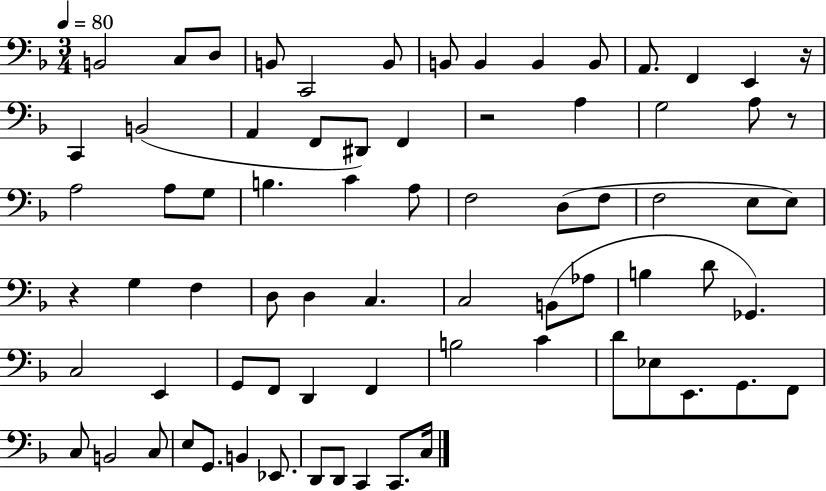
B2/h C3/e D3/e B2/e C2/h B2/e B2/e B2/q B2/q B2/e A2/e. F2/q E2/q R/s C2/q B2/h A2/q F2/e D#2/e F2/q R/h A3/q G3/h A3/e R/e A3/h A3/e G3/e B3/q. C4/q A3/e F3/h D3/e F3/e F3/h E3/e E3/e R/q G3/q F3/q D3/e D3/q C3/q. C3/h B2/e Ab3/e B3/q D4/e Gb2/q. C3/h E2/q G2/e F2/e D2/q F2/q B3/h C4/q D4/e Eb3/e E2/e. G2/e. F2/e C3/e B2/h C3/e E3/e G2/e. B2/q Eb2/e. D2/e D2/e C2/q C2/e. C3/s